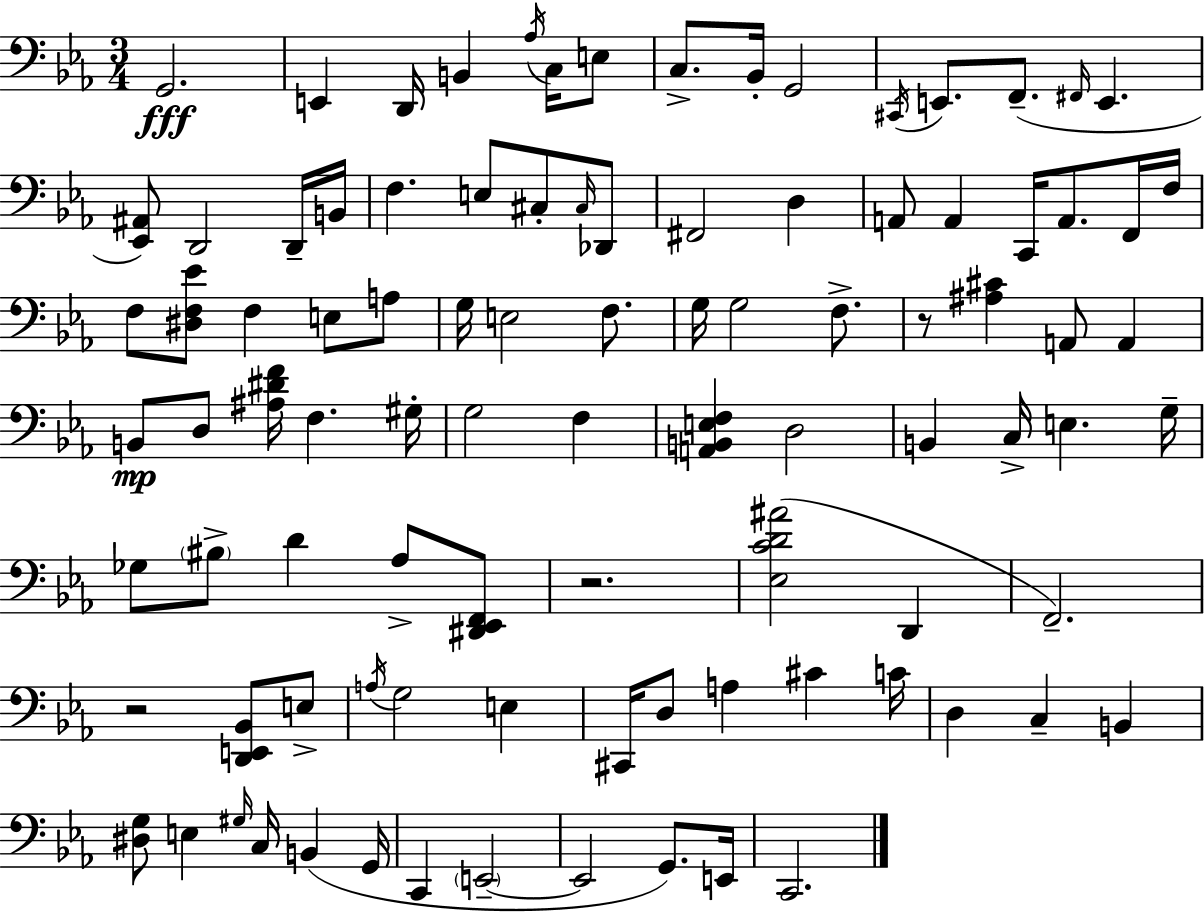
X:1
T:
M:3/4
L:1/8
K:Cm clef=bass
!fff!G,,6 | =E,,2 D,,/2 =B,,2 {/A,/2} C,/2 =E, | !accent!C,3/2 .B,,/2 G,,4 | {/^C,,/2} =E,,3/2 (!tenuto!F,,3/2 {^F,,/2} =E,,3 |
[E,,^A,,]) D,,4 !tenuto!D,,/2 =B,,/2 | F,3 =E, .^C, {^C,/2} _D,, | ^F,,4 D,2 | =A,, =A,,2 C,,/2 =A,,3/2 F,,/2 F,/2 |
F, [^D,F,E] F,2 =E, =A, | G,/2 =E,4 F,3/2 | G,/2 G,4 !accent!F,3/2 | z [^A,^C]2 =A,, =A,,2 |
!mp!=B,, D, [^A,^DF]/2 F,3 .^G,/2 | G,4 F,2 | [=A,,=B,,=E,F,]2 D,4 | =B,,2 !accent!C,/2 =E,3 !tenuto!G,/2 |
_G, !accent!^B, D2 !accent!A, [^D,,E,,F,,] | z6 | ([E,CD^A]4 D,,2 | !tenuto!F,,6) |
z4 [D,,=E,,B,,] !accent!=E, | {/=A,/2} G,4 =E,2 | ^C,,/2 D, =A,2 ^C2 =C/2 | D,2 !tenuto!C,2 =B,,2 |
[^D,G,] =E,2 {^G,/2} C,/2 (=B,,2 =G,,/2 | C,,2 !tenuto!=E,,4- | =E,,4 G,,3/2) =E,,/2 | C,,6 |]